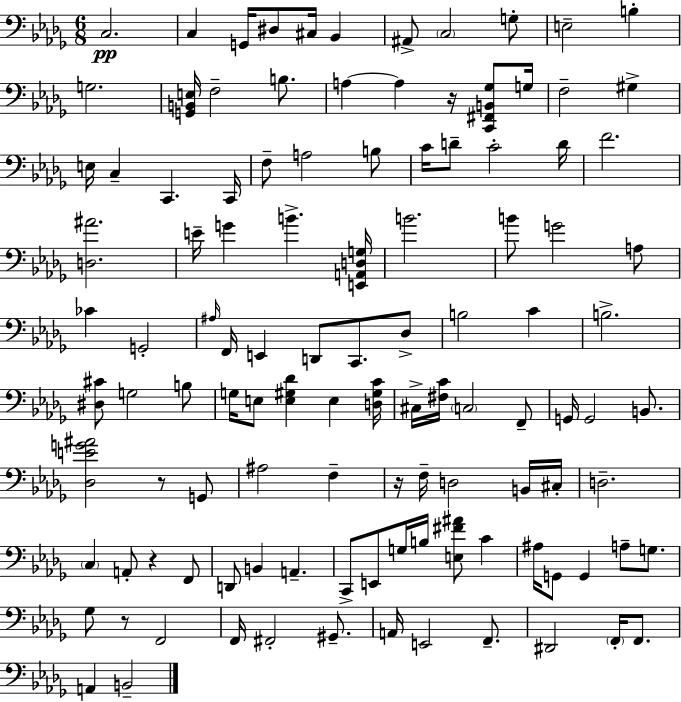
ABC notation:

X:1
T:
M:6/8
L:1/8
K:Bbm clef=bass
!pp!C,6 | C,2 =G,,/2 ^D, ^C,/2 B,,2 | !accent!^A,, C,4 .=G, | !tenuto!=E,4 .=B,2 |
=G,6 | [=G,,=B,,=E,]/2 !tenuto!F,4 =B,3/2 | =A,2- =A,2 z/2 [C,,^F,,=B,,G,] =G,/2 | !tenuto!F,4 !accent!^G,2 |
=E,/2 !tenuto!C,2 C,,3 C,,/2 | !tenuto!F, =A,4 =B, | C/2 !tenuto!=D .C4 =D/2 | F6 |
[=D,^A]6 | !tenuto!=E/2 =G2 !accent!=B3 [=E,,=A,,=D,=G,]/2 | =B6 | =B =G4 =A, |
_C2 .=G,,4 | {^A,/2} F,,/2 =E,,2 =D,, C,,3/2 !accent!_D, | =B,4 C2 | !accent!=B,6 |
[^D,^C] =G,4 =B, | =G,/2 =E, [=E,^G,D]2 =E,2 [=D,^G,C]/2 | !accent!^C,/2 [^F,=C]/2 =C,4 !tenuto!=F,, | =G,,/2 =G,,4 =B,,3/2 |
[D,=E=G^A]4 z =G,, | ^A,4 !tenuto!F,2 | z/2 !tenuto!F,/2 =D,4 =B,,/2 .^C,/2 | !tenuto!=D,6 |
C,2 .=A,, z2 F,, | =D,, =B,,2 !tenuto!=A,,3 | !accent!C,, =E,, =G,/2 =B,/2 [=E,^F^A] C2 | ^A,/2 =G,, =G,,2 !tenuto!=A, =G,3/2 |
G, z F,,4 | F,,/2 .^F,,4 !tenuto!^G,,3/2 | =A,,/2 =E,,4 !tenuto!F,,3/2 | ^D,,4 .F,,/2 F,,3/2 |
=A,,2 !tenuto!=B,,4 |]